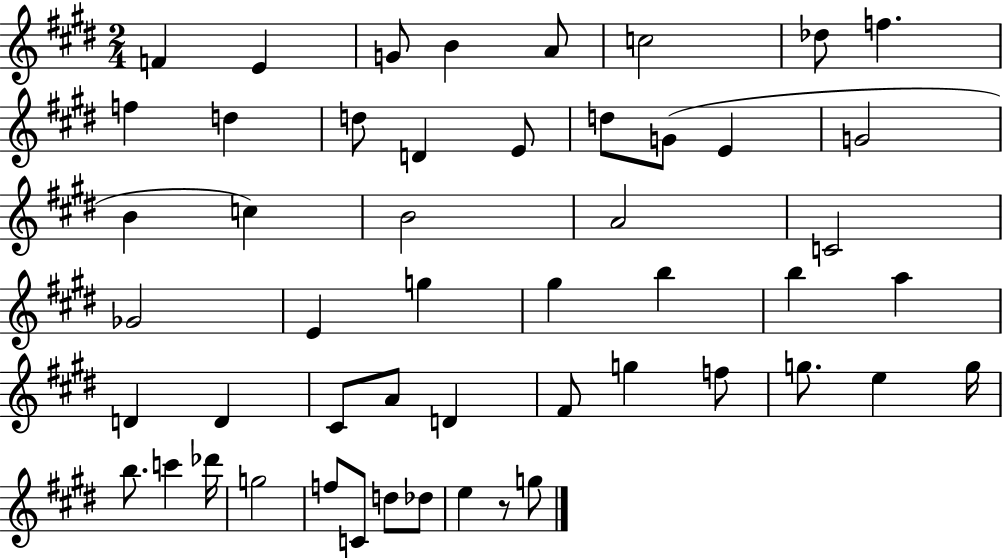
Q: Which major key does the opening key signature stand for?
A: E major